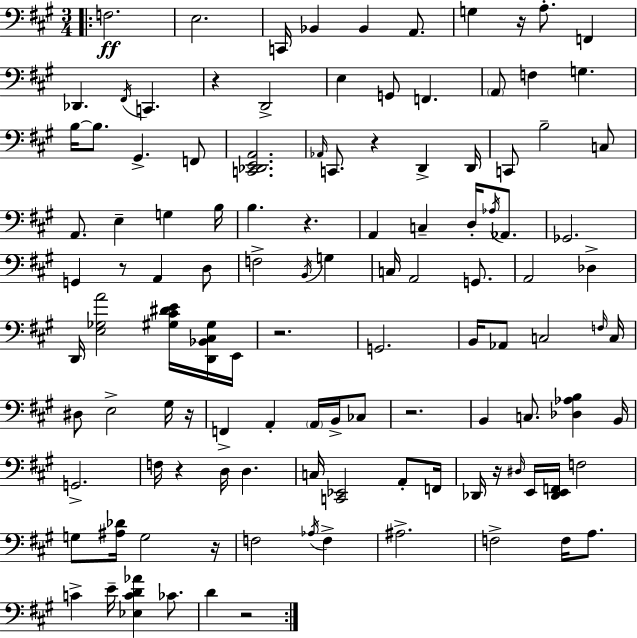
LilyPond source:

{
  \clef bass
  \numericTimeSignature
  \time 3/4
  \key a \major
  \repeat volta 2 { \bar ".|:" f2.\ff | e2. | c,16 bes,4 bes,4 a,8. | g4 r16 a8.-. f,4 | \break des,4. \acciaccatura { fis,16 } c,4. | r4 d,2-> | e4 g,8 f,4. | \parenthesize a,8 f4 g4. | \break b16~ b8. gis,4.-> f,8 | <c, des, e, a,>2. | \grace { aes,16 } c,8. r4 d,4-> d,16 | c,8 b2-- c8 | \break a,8. e4-- g4 b16 | b4. r4. | a,4 c4-- d16-. \acciaccatura { aes16 } aes,8. | ges,2. | \break g,4 r8 a,4 d8 | f2-> \acciaccatura { b,16 } g4 | c16 a,2 g,8. | a,2 des4-> | \break d,16 <e ges a'>2 <gis cis' dis' e'>16 <d, bes, cis gis>16 e,16 | r2. | g,2. | b,16 aes,8 c2 \grace { f16 } c16 | \break dis8 e2-> gis16 r16 | f,4-> a,4-. \parenthesize a,16 b,16-> ces8 | r2. | b,4 c8. <des aes b>4 b,16 | \break g,2.-> | f16 r4 d16 d4. | c16 <c, ees,>2 a,8-. f,16 | des,16 r16 \grace { dis16 } e,16 <des, e, f,>16 f2 | \break g8 <ais des'>16 g2 r16 | f2 \acciaccatura { aes16 } f4-> | ais2.-> | f2-> f16 a8. | \break c'4-> e'16-- <ees c' d' aes'>4 ces'8. | d'4 r2 | }
}